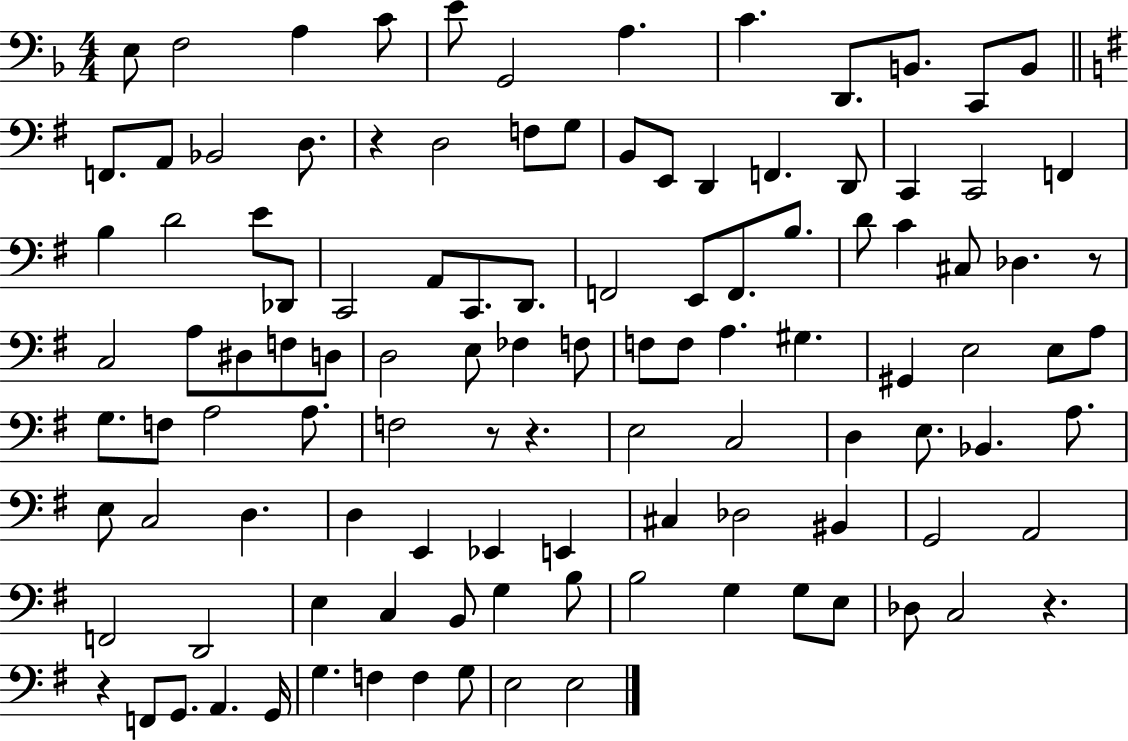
{
  \clef bass
  \numericTimeSignature
  \time 4/4
  \key f \major
  e8 f2 a4 c'8 | e'8 g,2 a4. | c'4. d,8. b,8. c,8 b,8 | \bar "||" \break \key g \major f,8. a,8 bes,2 d8. | r4 d2 f8 g8 | b,8 e,8 d,4 f,4. d,8 | c,4 c,2 f,4 | \break b4 d'2 e'8 des,8 | c,2 a,8 c,8. d,8. | f,2 e,8 f,8. b8. | d'8 c'4 cis8 des4. r8 | \break c2 a8 dis8 f8 d8 | d2 e8 fes4 f8 | f8 f8 a4. gis4. | gis,4 e2 e8 a8 | \break g8. f8 a2 a8. | f2 r8 r4. | e2 c2 | d4 e8. bes,4. a8. | \break e8 c2 d4. | d4 e,4 ees,4 e,4 | cis4 des2 bis,4 | g,2 a,2 | \break f,2 d,2 | e4 c4 b,8 g4 b8 | b2 g4 g8 e8 | des8 c2 r4. | \break r4 f,8 g,8. a,4. g,16 | g4. f4 f4 g8 | e2 e2 | \bar "|."
}